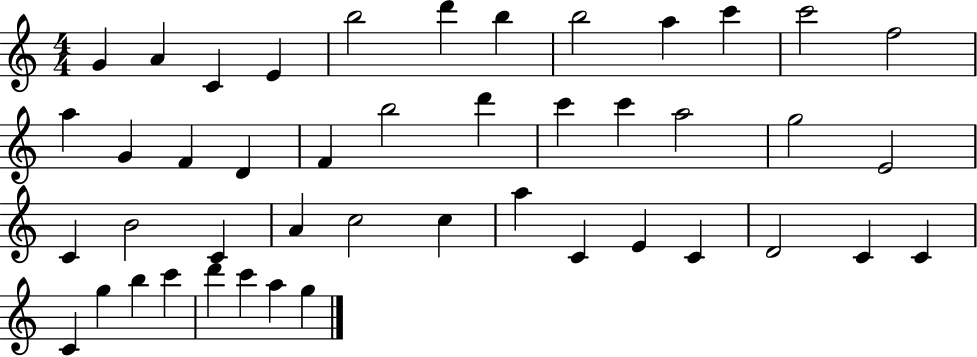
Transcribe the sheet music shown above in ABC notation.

X:1
T:
M:4/4
L:1/8
K:C
G2 A2 C2 E2 | b4 d'2 b2 | b4 a2 c'2 | c'4 f4 |
a2 G2 F2 D2 | F2 b4 d'2 | c'2 c'2 a4 | g4 E4 |
C2 B4 C2 | A2 c4 c2 | a2 C2 E2 C2 | D4 C2 C2 |
C2 g2 b2 c'2 | d'2 c'2 a2 g2 |]